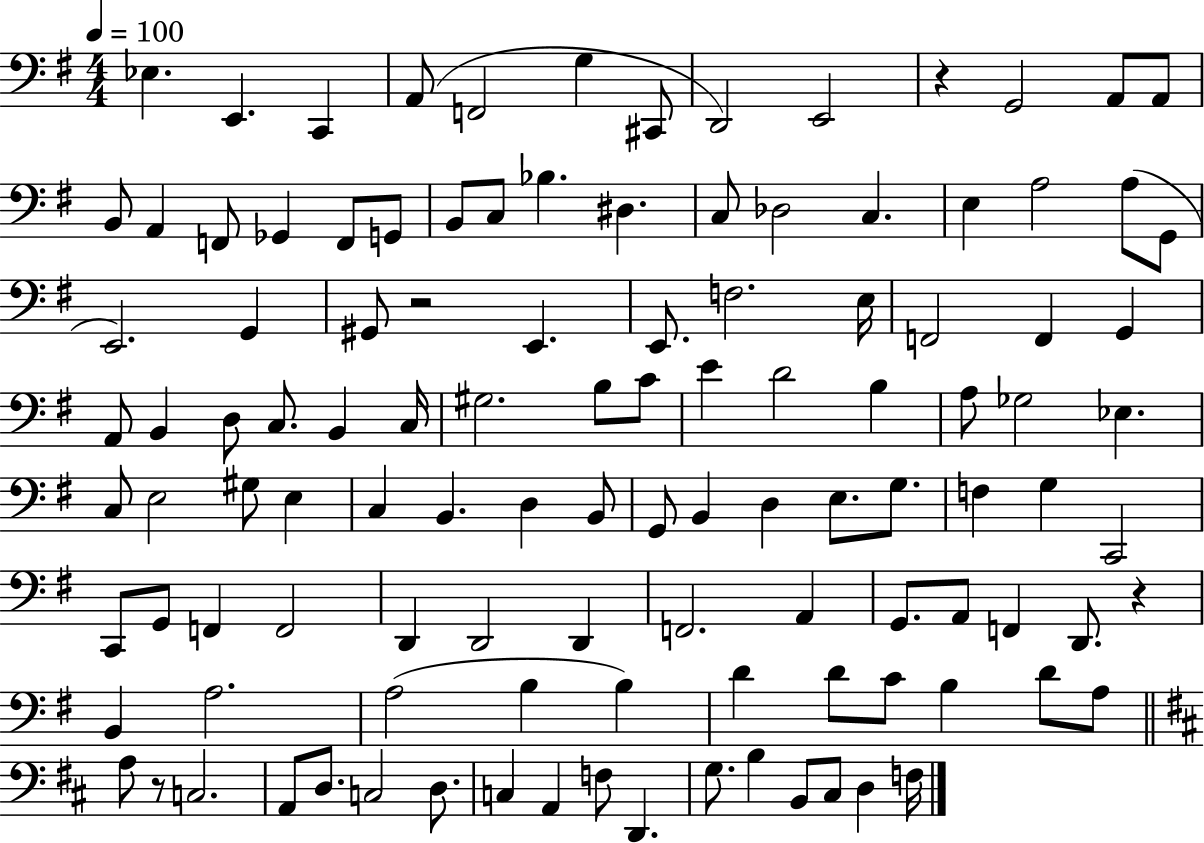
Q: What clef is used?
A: bass